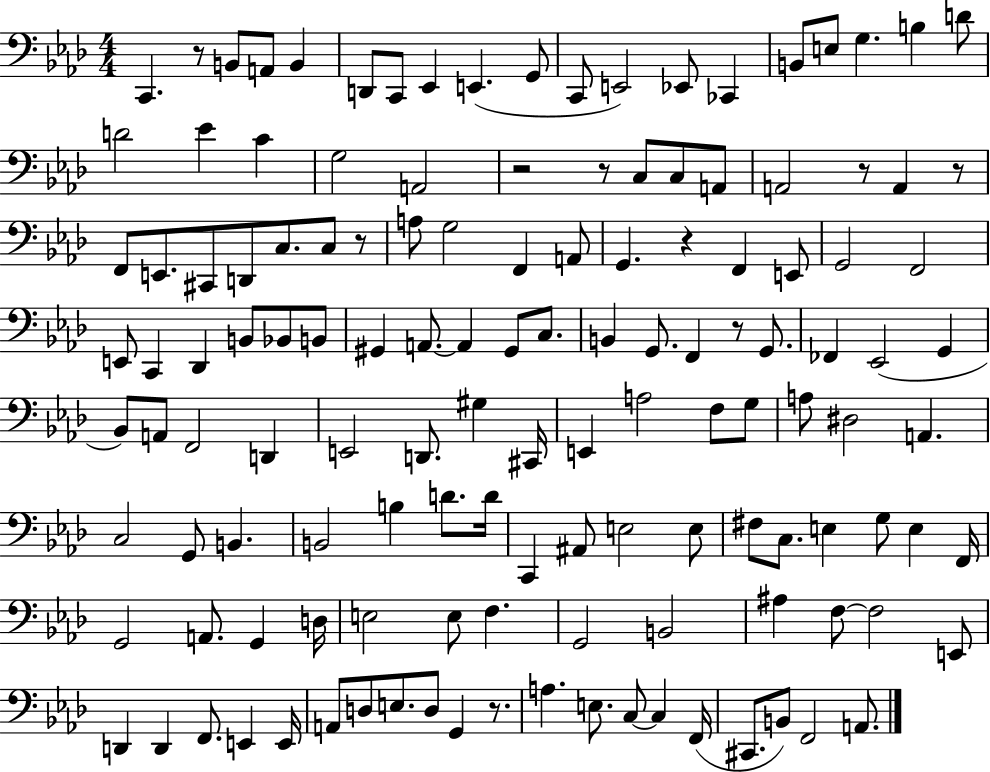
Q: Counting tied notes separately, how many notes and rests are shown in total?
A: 134